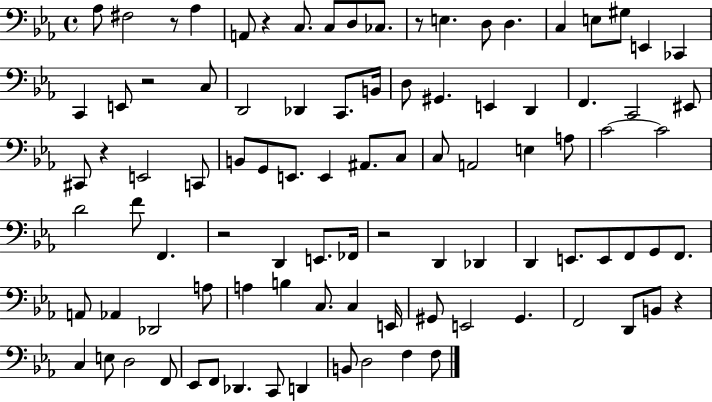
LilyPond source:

{
  \clef bass
  \time 4/4
  \defaultTimeSignature
  \key ees \major
  aes8 fis2 r8 aes4 | a,8 r4 c8. c8 d8 ces8. | r8 e4. d8 d4. | c4 e8 gis8 e,4 ces,4 | \break c,4 e,8 r2 c8 | d,2 des,4 c,8. b,16 | d8 gis,4. e,4 d,4 | f,4. c,2 eis,8 | \break cis,8 r4 e,2 c,8 | b,8 g,8 e,8. e,4 ais,8. c8 | c8 a,2 e4 a8 | c'2~ c'2 | \break d'2 f'8 f,4. | r2 d,4 e,8. fes,16 | r2 d,4 des,4 | d,4 e,8. e,8 f,8 g,8 f,8. | \break a,8 aes,4 des,2 a8 | a4 b4 c8. c4 e,16 | gis,8 e,2 gis,4. | f,2 d,8 b,8 r4 | \break c4 e8 d2 f,8 | ees,8 f,8 des,4. c,8 d,4 | b,8 d2 f4 f8 | \bar "|."
}